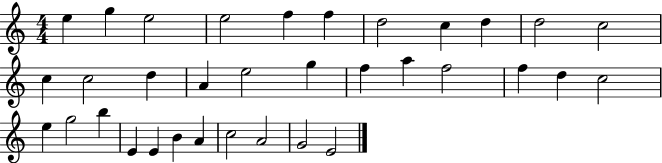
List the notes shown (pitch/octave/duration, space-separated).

E5/q G5/q E5/h E5/h F5/q F5/q D5/h C5/q D5/q D5/h C5/h C5/q C5/h D5/q A4/q E5/h G5/q F5/q A5/q F5/h F5/q D5/q C5/h E5/q G5/h B5/q E4/q E4/q B4/q A4/q C5/h A4/h G4/h E4/h